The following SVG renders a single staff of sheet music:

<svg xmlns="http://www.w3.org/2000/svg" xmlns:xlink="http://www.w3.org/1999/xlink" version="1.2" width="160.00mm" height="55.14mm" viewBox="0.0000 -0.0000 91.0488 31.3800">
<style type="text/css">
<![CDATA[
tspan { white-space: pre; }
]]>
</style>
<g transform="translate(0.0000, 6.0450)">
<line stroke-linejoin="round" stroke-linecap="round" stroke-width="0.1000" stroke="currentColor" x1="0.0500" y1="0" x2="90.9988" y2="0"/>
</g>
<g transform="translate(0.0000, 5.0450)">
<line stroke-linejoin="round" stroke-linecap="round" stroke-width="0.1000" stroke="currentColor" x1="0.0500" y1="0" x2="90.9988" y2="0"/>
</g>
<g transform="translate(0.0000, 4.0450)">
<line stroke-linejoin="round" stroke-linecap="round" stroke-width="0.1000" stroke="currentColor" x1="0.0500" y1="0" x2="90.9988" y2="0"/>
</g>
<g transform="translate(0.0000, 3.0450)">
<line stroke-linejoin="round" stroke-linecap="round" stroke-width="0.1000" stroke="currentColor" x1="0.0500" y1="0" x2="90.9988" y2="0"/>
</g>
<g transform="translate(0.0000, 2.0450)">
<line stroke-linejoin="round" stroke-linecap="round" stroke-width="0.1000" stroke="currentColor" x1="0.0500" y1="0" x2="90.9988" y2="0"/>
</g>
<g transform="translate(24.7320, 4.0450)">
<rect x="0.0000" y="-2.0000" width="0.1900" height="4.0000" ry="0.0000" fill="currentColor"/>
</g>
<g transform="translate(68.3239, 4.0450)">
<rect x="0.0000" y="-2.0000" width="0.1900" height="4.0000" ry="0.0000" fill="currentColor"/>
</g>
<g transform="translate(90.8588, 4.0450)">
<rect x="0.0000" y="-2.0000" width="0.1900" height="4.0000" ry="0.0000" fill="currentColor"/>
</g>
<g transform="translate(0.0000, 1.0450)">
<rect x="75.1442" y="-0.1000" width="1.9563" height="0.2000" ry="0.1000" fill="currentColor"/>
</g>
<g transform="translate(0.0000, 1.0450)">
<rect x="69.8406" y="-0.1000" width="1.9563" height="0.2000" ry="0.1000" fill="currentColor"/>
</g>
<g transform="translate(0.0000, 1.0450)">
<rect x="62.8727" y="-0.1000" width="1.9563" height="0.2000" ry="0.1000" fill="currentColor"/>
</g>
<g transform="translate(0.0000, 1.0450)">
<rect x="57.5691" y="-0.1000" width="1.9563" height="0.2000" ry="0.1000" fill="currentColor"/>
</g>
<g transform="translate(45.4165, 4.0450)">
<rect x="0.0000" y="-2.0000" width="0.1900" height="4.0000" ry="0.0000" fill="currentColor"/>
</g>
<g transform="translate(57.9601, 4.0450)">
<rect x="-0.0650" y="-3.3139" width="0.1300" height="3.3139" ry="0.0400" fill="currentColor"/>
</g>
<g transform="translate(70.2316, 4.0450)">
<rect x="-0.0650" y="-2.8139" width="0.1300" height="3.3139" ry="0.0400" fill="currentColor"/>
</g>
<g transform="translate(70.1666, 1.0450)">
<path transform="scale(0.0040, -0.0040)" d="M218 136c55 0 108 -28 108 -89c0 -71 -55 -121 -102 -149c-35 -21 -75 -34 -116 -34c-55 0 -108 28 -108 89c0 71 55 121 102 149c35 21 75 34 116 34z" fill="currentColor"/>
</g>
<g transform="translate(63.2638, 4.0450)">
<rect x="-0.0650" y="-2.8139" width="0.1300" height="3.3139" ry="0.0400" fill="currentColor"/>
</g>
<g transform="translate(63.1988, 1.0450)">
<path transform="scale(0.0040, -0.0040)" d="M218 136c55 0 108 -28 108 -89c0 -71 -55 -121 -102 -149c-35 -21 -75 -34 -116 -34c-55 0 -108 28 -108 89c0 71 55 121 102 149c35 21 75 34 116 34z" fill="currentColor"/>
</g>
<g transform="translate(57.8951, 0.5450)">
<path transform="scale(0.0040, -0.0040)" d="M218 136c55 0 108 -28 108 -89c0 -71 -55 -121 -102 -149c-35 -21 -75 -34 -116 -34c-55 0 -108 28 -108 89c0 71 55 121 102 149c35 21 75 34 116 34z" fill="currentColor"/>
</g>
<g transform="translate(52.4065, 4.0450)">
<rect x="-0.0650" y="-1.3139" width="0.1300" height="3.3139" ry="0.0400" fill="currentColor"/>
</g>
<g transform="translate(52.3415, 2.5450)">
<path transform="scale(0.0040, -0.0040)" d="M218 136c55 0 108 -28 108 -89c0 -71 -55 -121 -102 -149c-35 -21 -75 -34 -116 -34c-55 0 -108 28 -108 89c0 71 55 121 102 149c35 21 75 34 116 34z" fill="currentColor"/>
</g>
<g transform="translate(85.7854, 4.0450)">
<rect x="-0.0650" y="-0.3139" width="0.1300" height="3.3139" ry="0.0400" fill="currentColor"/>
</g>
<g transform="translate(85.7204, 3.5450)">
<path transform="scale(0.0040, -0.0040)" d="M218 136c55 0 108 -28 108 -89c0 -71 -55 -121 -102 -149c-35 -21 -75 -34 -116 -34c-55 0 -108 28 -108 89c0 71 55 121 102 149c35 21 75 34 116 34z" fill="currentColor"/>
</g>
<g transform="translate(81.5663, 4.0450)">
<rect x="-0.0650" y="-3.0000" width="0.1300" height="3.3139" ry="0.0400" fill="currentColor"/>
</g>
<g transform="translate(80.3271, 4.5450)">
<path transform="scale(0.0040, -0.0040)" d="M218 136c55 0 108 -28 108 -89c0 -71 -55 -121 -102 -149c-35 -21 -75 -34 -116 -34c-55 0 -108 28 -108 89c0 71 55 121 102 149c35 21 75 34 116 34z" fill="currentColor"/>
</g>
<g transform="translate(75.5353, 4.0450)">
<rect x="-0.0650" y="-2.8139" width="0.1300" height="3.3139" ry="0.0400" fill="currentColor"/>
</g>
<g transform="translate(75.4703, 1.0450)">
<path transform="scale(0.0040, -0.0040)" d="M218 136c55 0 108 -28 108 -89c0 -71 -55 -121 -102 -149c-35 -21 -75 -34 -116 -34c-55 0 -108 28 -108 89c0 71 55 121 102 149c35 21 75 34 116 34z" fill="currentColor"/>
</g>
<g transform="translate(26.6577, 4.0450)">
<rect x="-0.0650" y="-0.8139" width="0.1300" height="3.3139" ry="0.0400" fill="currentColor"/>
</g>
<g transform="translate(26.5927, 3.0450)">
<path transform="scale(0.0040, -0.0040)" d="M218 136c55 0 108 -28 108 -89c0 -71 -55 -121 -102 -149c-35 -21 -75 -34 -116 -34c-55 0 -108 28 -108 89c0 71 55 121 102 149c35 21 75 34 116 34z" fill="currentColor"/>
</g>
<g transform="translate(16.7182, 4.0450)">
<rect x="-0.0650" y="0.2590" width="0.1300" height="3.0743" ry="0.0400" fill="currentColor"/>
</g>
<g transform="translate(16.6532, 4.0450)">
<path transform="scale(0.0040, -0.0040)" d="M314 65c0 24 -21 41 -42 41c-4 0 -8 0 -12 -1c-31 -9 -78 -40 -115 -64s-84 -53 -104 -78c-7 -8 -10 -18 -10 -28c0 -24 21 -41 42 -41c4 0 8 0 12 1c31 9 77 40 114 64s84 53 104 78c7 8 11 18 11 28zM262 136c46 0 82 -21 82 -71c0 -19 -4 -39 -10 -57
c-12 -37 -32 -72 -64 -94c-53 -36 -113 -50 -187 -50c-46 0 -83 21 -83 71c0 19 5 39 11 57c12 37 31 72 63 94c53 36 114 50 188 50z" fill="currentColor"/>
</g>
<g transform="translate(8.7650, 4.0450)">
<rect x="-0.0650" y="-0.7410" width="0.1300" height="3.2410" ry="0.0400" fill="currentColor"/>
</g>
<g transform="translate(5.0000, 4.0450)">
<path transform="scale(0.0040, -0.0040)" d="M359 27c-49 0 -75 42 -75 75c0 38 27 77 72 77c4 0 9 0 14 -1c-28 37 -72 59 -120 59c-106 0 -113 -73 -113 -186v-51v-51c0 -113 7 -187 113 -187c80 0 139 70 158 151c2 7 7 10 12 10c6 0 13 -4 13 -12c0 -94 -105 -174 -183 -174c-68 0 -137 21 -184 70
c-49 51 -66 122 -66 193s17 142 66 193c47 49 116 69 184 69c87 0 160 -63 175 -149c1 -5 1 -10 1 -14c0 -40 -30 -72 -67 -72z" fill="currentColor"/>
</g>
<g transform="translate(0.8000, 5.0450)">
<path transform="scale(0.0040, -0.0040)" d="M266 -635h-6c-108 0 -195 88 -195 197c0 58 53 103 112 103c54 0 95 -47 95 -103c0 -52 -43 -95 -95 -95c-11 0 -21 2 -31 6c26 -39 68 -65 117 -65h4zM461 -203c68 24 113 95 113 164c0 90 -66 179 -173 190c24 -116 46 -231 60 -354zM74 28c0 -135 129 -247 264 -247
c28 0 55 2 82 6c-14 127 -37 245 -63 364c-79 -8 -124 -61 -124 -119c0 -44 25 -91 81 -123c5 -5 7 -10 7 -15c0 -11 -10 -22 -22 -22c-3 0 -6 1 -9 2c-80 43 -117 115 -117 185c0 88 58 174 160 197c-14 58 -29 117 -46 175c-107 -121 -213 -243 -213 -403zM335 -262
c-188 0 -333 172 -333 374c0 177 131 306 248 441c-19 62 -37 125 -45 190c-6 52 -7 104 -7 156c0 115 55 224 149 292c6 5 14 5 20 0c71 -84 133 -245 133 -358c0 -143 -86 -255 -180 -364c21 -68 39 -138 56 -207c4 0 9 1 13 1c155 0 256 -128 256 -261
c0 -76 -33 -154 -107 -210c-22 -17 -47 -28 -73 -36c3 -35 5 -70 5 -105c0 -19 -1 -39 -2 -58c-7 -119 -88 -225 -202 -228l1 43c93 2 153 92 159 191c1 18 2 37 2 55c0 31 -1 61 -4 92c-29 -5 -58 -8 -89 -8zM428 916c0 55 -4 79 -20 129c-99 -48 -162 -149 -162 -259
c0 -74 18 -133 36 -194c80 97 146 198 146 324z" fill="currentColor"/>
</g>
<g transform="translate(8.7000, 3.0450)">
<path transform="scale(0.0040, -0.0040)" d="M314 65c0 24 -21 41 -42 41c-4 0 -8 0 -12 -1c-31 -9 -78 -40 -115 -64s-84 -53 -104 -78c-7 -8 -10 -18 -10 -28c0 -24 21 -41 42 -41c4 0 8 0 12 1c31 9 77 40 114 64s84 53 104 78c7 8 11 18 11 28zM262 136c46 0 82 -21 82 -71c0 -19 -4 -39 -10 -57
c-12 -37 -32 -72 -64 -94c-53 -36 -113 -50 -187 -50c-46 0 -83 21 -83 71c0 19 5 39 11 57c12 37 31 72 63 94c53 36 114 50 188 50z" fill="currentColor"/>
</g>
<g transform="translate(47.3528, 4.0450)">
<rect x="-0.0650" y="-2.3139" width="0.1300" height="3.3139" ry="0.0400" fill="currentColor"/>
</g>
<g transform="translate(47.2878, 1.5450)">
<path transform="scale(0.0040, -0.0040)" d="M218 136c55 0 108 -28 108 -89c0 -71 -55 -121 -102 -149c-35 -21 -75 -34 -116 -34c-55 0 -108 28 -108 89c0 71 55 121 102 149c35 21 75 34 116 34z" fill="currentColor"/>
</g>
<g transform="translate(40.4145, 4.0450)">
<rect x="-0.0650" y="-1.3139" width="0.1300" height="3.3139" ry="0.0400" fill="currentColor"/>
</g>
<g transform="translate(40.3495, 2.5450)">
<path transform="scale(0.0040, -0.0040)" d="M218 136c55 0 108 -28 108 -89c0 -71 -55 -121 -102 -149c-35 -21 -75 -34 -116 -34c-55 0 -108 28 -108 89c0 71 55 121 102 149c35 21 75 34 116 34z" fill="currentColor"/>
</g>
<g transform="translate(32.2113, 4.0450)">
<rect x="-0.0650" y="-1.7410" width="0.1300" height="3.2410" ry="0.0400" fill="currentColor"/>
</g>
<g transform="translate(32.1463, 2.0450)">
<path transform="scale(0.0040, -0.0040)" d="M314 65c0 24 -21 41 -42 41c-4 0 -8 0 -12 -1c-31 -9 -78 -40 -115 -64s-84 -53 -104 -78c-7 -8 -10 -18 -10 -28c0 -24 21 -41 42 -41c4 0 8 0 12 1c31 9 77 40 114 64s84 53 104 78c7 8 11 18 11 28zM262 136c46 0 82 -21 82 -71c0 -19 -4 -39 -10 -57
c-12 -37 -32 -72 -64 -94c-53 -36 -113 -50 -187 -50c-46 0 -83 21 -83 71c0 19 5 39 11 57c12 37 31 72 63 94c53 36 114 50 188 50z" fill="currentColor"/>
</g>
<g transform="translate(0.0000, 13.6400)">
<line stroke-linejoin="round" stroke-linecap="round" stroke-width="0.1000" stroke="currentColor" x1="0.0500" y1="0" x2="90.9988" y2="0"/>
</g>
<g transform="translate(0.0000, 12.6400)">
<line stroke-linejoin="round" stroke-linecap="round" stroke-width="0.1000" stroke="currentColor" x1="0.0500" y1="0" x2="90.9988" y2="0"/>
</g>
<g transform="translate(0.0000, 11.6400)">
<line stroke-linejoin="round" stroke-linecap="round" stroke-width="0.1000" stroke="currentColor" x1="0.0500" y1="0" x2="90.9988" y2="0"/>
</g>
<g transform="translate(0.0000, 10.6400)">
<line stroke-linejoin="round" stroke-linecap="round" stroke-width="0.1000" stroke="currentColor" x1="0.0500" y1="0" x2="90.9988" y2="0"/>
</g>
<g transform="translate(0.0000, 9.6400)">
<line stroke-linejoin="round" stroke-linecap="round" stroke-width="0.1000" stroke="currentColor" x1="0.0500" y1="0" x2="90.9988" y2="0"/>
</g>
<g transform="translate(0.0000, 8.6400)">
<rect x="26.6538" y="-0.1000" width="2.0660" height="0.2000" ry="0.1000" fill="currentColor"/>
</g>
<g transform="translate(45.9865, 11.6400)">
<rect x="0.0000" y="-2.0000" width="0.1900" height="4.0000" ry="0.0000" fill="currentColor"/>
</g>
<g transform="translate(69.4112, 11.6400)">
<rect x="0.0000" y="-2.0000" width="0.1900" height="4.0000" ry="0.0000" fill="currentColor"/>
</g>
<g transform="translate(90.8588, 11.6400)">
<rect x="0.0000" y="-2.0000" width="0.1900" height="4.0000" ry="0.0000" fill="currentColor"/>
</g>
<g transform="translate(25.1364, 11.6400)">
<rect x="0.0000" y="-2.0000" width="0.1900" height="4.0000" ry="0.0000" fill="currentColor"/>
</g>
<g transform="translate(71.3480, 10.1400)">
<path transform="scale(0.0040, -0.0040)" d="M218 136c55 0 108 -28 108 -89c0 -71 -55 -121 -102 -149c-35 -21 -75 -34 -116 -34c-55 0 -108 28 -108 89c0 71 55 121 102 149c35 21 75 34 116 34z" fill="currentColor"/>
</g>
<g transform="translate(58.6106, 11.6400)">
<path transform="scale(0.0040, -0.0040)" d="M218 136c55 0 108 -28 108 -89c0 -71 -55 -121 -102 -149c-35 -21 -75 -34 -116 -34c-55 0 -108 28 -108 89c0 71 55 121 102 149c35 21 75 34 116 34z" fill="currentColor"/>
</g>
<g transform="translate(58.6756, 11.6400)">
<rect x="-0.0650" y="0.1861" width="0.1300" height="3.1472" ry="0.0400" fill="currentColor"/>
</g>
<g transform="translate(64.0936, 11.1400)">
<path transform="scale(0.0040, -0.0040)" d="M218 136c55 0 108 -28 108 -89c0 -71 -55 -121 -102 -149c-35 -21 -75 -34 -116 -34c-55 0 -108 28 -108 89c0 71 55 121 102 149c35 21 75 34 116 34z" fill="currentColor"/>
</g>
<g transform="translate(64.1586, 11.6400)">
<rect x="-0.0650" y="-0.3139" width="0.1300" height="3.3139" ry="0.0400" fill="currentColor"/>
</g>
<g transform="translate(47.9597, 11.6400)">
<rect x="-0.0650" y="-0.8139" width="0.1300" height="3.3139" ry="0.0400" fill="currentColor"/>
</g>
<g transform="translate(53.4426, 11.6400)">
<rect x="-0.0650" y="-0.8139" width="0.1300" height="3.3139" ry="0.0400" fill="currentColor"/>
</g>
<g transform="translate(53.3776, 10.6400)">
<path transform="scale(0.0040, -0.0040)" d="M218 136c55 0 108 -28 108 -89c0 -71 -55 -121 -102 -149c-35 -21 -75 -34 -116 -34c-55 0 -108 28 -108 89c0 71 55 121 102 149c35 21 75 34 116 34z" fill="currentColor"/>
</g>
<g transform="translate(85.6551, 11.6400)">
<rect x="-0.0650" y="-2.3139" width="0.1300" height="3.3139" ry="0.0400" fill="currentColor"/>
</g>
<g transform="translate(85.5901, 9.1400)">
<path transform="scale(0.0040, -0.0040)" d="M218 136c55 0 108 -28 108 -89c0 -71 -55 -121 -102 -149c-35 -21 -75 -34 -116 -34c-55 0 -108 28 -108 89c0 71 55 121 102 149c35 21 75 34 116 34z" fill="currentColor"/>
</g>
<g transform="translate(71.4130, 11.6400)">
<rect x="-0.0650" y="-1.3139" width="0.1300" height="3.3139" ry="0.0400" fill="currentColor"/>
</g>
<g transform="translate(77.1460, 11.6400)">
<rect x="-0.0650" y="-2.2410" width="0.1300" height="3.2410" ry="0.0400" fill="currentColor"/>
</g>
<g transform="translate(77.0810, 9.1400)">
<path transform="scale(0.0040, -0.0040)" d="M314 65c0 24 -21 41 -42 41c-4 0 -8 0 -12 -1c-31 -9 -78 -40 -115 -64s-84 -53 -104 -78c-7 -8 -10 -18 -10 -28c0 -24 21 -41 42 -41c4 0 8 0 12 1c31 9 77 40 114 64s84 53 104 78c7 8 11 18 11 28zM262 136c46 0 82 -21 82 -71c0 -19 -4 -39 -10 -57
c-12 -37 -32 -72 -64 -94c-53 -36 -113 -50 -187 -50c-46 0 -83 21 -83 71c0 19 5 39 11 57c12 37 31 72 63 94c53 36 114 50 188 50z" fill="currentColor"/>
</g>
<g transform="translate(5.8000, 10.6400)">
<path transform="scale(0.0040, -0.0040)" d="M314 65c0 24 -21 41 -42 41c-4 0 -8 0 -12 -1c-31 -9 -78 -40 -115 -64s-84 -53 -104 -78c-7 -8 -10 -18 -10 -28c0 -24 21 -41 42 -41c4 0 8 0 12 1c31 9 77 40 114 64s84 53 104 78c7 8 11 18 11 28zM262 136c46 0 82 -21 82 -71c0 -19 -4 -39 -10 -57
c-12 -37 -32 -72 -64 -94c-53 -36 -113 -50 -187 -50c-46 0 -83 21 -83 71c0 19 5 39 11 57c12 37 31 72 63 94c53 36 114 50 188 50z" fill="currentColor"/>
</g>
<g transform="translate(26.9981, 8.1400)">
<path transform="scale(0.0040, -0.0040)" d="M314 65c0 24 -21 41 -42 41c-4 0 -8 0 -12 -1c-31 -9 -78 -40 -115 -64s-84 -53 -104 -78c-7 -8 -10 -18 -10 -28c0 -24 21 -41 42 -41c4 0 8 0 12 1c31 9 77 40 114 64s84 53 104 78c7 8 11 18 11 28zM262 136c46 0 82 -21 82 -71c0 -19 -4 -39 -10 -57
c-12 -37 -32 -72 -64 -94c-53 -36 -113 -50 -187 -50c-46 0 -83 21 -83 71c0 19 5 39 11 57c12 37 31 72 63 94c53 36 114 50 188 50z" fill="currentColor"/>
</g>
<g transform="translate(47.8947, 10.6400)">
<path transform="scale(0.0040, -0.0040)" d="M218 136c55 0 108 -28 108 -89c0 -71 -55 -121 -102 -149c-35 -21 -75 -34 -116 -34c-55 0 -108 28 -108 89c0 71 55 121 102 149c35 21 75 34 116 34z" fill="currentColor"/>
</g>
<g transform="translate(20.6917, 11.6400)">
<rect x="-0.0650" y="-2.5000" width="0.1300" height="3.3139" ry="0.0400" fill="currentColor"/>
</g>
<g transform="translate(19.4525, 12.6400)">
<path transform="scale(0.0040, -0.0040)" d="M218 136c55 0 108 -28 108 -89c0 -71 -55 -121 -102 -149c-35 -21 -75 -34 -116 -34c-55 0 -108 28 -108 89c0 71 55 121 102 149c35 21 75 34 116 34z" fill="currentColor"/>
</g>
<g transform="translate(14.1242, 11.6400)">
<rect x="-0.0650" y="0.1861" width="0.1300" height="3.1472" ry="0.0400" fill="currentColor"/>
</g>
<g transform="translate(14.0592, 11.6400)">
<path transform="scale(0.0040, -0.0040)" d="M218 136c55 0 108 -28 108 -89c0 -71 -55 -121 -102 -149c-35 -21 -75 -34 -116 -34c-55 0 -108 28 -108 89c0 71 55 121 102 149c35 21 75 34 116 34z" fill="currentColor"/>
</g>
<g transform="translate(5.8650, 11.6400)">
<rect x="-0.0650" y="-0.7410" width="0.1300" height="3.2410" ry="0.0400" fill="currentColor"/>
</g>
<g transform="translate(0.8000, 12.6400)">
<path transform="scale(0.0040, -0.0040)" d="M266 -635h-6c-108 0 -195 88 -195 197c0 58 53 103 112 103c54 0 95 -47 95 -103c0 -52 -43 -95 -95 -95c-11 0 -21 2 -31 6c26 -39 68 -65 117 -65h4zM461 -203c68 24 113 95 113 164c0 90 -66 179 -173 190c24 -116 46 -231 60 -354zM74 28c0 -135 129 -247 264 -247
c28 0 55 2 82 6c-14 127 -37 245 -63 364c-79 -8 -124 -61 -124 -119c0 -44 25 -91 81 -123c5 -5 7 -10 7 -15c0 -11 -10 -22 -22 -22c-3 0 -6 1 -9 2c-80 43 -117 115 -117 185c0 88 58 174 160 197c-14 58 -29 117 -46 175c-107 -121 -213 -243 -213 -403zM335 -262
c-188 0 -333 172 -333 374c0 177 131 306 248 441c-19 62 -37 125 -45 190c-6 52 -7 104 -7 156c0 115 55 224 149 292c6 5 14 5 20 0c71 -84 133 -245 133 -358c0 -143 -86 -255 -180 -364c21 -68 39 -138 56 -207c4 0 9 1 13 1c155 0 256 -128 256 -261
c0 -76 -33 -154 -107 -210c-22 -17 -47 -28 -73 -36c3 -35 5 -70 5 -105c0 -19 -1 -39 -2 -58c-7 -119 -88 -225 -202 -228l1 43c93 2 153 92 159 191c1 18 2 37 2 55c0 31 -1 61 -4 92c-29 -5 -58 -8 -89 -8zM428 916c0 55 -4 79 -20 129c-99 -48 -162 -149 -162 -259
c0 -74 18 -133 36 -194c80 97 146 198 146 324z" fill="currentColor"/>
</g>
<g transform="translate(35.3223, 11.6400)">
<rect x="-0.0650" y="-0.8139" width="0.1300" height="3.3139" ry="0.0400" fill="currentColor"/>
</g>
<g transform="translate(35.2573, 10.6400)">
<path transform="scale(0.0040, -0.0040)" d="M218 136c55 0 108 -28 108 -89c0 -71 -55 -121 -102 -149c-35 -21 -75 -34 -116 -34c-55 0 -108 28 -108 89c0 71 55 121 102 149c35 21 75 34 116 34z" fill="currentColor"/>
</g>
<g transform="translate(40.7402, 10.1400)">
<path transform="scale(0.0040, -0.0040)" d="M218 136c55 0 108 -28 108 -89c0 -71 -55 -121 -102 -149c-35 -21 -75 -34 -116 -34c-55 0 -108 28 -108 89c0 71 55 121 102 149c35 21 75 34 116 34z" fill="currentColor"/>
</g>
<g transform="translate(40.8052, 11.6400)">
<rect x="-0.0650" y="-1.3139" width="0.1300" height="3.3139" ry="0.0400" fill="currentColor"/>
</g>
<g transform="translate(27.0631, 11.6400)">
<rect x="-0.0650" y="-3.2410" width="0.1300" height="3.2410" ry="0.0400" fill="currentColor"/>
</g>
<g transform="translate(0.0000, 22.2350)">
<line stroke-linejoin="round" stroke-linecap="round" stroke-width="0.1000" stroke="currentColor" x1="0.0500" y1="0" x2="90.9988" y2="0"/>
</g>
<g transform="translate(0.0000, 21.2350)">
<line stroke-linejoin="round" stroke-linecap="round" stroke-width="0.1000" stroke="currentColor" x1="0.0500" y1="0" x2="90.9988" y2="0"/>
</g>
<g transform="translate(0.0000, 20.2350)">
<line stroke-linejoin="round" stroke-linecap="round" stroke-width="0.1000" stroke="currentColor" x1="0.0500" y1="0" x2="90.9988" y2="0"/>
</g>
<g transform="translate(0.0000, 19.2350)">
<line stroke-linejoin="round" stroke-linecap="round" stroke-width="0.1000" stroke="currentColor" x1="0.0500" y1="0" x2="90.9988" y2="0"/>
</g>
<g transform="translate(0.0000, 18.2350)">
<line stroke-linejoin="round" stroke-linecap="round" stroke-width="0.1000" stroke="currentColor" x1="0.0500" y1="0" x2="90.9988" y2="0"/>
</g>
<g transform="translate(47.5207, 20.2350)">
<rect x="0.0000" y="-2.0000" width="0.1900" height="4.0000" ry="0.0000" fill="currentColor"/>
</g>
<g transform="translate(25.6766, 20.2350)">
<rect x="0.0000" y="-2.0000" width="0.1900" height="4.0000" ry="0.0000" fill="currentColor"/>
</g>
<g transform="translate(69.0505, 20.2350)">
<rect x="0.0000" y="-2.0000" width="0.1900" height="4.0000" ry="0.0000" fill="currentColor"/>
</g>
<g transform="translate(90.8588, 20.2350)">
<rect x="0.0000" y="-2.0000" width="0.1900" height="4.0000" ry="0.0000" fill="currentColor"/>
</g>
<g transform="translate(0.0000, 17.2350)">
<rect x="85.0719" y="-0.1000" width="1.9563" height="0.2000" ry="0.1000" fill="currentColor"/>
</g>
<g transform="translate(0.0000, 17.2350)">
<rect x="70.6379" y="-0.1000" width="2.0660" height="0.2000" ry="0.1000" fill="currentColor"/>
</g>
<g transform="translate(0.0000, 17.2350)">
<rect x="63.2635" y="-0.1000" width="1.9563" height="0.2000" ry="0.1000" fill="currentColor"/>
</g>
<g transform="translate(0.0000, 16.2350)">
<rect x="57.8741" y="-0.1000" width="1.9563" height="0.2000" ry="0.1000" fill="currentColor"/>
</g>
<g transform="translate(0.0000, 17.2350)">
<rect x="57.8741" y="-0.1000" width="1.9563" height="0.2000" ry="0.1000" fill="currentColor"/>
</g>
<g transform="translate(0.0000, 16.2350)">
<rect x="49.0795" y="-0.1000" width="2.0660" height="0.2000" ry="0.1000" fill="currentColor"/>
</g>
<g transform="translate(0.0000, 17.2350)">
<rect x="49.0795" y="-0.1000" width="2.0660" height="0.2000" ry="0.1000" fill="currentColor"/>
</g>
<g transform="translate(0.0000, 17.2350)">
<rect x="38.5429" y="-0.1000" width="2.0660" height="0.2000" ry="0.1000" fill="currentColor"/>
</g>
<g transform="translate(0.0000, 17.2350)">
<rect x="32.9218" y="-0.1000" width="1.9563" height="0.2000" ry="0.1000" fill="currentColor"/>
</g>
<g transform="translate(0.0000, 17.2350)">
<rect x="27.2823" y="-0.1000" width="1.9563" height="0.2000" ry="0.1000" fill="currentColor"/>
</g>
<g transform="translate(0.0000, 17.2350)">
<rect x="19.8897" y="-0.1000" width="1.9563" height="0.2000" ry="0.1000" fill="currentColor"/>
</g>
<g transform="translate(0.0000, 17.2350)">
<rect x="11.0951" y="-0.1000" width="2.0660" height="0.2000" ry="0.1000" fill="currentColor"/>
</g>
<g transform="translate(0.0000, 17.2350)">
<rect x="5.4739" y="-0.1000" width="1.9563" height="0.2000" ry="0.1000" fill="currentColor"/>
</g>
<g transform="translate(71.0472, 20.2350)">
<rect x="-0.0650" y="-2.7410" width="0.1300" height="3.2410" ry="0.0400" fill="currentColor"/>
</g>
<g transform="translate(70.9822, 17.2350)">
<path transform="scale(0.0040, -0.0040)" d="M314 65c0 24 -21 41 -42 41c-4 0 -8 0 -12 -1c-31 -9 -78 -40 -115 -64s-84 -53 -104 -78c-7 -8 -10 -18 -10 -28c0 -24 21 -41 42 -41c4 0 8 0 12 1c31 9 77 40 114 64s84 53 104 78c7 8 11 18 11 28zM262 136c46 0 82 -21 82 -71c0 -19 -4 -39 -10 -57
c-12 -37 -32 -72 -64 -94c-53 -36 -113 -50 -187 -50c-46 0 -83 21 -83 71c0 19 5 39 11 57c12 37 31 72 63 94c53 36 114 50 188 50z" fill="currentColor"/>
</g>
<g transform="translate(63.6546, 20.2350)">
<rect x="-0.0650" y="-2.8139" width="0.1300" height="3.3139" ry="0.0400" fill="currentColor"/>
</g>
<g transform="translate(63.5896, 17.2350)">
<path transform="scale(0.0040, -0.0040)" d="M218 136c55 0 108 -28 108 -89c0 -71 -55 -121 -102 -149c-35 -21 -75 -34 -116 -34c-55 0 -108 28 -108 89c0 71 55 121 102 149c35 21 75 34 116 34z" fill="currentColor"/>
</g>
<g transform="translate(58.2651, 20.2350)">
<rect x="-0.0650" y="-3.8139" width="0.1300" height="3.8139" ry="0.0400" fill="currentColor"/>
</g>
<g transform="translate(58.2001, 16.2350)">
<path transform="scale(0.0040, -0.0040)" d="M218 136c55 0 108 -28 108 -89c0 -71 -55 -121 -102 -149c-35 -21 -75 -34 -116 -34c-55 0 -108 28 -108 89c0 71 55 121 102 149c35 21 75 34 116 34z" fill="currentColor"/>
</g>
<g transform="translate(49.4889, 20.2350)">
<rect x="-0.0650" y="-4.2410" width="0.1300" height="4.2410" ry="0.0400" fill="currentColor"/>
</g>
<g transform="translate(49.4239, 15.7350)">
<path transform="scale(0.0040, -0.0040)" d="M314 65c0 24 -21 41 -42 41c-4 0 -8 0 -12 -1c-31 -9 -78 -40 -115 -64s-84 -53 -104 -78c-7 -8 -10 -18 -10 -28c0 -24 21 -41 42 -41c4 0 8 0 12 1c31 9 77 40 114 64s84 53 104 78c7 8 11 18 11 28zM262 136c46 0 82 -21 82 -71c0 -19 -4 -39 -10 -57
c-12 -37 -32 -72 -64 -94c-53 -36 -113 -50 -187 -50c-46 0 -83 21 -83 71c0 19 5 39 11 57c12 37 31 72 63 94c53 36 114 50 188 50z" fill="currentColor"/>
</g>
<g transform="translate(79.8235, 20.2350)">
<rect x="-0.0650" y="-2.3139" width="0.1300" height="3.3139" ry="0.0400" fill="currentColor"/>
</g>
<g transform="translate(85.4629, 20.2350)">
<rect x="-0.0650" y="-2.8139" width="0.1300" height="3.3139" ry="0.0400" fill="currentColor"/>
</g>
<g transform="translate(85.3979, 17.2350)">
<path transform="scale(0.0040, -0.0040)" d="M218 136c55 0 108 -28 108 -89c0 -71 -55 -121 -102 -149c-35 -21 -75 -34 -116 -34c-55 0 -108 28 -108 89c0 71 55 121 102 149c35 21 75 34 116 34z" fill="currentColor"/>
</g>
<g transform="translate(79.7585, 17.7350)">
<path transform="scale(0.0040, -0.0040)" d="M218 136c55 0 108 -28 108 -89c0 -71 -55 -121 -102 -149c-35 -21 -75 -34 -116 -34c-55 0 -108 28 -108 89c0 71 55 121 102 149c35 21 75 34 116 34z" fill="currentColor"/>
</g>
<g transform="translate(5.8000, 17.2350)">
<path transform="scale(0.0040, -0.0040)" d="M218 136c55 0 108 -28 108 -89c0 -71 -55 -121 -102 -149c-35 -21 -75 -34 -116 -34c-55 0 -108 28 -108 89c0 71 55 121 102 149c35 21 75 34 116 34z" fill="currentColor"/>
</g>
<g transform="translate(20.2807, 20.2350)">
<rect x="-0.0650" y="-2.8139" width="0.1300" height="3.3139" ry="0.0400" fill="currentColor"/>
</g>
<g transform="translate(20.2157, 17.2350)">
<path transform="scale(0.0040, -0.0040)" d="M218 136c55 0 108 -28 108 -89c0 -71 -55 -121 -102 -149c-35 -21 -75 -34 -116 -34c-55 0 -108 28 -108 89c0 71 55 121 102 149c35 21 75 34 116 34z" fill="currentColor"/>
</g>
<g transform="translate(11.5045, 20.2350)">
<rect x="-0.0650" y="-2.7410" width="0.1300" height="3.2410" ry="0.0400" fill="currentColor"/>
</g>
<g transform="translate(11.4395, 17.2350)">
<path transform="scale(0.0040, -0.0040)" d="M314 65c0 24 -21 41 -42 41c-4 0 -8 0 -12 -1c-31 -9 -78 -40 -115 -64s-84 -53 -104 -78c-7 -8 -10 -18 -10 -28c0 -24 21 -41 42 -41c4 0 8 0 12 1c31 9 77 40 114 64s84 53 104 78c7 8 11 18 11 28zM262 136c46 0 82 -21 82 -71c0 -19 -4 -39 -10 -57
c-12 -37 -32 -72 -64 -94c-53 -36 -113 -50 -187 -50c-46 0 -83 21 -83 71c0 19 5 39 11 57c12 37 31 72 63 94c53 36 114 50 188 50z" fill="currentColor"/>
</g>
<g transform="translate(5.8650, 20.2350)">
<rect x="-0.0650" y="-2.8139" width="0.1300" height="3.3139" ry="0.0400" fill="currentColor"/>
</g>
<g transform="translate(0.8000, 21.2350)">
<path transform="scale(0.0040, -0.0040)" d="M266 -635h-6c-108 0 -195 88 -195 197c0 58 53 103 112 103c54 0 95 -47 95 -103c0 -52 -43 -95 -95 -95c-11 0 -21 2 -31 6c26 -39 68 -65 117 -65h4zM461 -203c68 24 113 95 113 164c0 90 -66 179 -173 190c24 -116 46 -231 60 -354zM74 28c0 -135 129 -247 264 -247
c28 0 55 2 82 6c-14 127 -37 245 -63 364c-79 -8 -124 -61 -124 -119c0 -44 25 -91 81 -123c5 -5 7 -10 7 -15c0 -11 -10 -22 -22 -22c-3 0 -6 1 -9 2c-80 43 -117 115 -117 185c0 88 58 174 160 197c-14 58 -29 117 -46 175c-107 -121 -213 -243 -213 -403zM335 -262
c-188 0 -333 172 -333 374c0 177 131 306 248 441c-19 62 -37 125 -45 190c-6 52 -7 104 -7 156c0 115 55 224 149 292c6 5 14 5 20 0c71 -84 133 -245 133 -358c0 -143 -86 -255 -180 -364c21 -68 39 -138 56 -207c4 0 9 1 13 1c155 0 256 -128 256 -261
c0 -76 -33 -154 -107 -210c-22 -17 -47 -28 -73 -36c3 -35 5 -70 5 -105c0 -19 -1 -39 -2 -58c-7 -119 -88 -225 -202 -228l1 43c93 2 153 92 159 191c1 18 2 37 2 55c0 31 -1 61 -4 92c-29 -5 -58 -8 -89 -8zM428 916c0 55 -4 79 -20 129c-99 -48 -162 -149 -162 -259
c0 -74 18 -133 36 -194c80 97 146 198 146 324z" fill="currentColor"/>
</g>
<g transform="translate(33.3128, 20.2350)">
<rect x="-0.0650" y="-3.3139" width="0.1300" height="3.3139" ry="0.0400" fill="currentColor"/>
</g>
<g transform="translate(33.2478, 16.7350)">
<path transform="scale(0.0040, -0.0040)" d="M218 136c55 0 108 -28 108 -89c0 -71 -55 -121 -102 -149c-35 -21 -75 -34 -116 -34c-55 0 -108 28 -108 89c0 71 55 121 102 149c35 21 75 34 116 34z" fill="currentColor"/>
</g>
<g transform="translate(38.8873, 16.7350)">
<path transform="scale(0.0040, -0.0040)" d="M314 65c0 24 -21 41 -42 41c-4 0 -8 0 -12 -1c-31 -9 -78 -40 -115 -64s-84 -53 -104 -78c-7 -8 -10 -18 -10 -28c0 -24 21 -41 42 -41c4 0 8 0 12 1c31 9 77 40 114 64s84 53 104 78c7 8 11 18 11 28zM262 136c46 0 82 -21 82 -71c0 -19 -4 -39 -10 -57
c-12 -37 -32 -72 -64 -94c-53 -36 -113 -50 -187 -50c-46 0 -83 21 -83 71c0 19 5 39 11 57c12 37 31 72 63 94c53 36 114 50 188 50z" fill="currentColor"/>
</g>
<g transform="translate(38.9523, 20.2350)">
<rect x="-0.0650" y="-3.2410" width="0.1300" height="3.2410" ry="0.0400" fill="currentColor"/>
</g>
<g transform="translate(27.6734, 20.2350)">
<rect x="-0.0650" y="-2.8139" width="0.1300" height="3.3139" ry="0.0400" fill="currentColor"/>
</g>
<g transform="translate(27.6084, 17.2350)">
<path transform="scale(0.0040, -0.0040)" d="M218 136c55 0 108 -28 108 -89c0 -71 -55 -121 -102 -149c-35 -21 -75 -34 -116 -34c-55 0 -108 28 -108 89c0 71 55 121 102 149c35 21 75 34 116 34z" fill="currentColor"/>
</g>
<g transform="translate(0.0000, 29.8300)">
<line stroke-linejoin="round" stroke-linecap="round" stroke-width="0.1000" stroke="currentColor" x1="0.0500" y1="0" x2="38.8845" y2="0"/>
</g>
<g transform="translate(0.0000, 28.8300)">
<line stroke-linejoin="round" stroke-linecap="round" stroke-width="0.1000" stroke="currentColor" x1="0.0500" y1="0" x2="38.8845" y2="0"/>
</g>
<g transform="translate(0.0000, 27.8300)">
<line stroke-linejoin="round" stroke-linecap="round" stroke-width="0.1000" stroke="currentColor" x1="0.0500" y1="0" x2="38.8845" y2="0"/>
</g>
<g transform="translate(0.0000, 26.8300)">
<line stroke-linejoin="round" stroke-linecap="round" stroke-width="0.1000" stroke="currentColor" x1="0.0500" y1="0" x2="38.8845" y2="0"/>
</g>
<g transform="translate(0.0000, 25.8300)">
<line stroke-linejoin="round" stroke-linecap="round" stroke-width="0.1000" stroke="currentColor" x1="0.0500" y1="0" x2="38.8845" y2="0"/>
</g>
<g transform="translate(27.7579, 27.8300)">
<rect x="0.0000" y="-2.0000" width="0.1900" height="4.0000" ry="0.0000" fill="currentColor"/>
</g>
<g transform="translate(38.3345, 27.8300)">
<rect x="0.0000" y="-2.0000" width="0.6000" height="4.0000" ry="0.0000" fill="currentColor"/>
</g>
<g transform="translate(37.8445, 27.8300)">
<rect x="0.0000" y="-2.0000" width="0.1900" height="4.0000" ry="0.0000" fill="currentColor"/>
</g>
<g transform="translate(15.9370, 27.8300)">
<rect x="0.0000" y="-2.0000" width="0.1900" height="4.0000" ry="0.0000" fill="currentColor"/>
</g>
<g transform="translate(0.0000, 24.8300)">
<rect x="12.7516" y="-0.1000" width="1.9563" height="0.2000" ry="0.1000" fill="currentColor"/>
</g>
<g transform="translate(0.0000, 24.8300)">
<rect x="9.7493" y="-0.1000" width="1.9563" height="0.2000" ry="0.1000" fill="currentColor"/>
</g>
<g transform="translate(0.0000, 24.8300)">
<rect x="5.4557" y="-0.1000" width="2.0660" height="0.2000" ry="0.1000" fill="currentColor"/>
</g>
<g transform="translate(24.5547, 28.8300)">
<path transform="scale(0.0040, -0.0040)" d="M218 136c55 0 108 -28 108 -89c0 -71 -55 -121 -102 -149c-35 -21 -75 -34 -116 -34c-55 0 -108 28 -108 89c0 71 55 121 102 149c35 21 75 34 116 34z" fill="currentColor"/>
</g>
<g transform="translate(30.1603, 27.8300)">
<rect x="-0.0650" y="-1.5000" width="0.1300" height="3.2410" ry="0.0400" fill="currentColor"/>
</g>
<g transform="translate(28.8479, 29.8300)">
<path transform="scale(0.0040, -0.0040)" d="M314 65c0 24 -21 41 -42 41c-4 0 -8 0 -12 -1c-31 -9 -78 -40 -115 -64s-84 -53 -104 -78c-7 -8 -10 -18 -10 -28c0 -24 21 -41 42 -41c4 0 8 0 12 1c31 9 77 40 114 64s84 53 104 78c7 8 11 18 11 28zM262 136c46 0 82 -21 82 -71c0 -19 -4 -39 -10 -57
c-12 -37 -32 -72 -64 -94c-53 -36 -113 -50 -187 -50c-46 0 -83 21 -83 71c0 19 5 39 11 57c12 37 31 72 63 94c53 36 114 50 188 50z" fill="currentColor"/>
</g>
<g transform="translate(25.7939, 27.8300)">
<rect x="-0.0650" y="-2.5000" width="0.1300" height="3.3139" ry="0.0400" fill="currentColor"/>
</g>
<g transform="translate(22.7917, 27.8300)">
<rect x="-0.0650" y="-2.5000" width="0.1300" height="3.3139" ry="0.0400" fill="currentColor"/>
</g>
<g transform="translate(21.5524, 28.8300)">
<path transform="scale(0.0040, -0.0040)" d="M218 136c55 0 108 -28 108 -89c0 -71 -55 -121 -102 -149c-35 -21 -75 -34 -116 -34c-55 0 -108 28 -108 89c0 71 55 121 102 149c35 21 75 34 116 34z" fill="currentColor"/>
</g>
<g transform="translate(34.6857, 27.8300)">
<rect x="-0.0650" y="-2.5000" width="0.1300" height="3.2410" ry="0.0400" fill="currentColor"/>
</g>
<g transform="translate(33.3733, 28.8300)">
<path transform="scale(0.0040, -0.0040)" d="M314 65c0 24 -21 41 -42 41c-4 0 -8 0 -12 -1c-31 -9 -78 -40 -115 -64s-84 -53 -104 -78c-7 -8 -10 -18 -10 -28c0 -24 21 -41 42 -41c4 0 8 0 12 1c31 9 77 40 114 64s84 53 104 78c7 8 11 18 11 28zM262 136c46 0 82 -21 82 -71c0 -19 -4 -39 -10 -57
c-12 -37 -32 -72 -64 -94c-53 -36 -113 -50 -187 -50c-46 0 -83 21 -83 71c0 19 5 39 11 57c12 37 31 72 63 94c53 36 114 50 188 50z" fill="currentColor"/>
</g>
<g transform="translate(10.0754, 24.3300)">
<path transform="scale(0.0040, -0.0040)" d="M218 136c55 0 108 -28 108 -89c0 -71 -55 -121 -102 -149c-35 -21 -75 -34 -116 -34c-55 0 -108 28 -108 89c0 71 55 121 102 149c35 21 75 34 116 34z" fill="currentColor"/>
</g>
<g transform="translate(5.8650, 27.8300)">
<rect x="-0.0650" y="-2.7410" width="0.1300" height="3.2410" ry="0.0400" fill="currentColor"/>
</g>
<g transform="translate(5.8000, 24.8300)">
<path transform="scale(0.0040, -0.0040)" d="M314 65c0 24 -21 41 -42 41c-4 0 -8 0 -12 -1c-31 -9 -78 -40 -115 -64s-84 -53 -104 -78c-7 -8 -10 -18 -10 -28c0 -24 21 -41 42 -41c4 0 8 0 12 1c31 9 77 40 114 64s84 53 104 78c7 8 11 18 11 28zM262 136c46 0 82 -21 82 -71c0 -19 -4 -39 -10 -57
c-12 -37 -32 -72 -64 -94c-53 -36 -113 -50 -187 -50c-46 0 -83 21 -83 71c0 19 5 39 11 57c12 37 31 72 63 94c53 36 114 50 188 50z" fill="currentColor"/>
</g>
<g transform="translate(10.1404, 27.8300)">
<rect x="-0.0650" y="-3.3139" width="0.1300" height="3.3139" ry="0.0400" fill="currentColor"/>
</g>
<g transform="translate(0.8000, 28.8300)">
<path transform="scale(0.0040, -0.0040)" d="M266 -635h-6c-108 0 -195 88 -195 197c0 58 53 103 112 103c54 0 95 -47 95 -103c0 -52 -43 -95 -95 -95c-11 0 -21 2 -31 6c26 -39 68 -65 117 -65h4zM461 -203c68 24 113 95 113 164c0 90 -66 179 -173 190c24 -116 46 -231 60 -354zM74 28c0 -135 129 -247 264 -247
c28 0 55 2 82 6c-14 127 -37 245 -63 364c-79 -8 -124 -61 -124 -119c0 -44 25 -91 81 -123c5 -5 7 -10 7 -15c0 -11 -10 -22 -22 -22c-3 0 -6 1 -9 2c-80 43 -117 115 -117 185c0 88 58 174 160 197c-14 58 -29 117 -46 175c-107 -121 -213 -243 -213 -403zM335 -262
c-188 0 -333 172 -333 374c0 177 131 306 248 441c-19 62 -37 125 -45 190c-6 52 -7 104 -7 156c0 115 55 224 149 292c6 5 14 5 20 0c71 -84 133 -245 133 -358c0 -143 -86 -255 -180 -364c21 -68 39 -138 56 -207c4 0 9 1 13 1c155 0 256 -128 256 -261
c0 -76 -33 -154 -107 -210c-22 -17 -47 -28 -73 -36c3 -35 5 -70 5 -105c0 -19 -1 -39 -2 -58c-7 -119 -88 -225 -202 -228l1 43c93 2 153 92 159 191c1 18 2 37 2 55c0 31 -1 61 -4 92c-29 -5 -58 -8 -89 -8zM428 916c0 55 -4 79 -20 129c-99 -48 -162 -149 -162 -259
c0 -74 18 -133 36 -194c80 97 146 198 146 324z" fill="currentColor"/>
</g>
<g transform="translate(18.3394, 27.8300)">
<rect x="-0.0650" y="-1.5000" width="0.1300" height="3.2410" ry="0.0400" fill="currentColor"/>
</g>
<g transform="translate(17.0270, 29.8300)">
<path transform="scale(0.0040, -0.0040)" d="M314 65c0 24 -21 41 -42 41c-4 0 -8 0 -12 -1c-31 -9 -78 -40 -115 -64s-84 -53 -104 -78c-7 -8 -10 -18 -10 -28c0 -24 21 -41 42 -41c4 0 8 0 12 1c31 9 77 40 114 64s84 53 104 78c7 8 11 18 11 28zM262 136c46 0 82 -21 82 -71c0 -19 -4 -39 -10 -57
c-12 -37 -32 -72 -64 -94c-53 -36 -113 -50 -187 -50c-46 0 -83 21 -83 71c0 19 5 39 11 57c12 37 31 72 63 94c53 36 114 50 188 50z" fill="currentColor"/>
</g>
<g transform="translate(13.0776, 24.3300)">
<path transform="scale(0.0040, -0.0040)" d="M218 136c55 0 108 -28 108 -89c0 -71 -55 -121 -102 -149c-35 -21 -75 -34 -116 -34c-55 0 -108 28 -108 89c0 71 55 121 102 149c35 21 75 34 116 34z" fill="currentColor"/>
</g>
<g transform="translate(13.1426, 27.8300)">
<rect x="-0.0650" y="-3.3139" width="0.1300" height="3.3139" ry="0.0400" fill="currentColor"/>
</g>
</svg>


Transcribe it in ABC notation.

X:1
T:
M:C
L:1/8
K:C
d4 B4 | d2 f4 e2 | g2 e2 b2 a2 | a2 a2 A2 c2 |
d4 B2 G2 | b4 d2 e2 | d2 d2 B2 c2 | e2 g4 g2 |
a2 a4 a2 | a2 b2 b4 | d'4 c'2 a2 | a4 g2 a2 |
a4 b2 b2 | E4 G2 G2 | E4 G4 |]